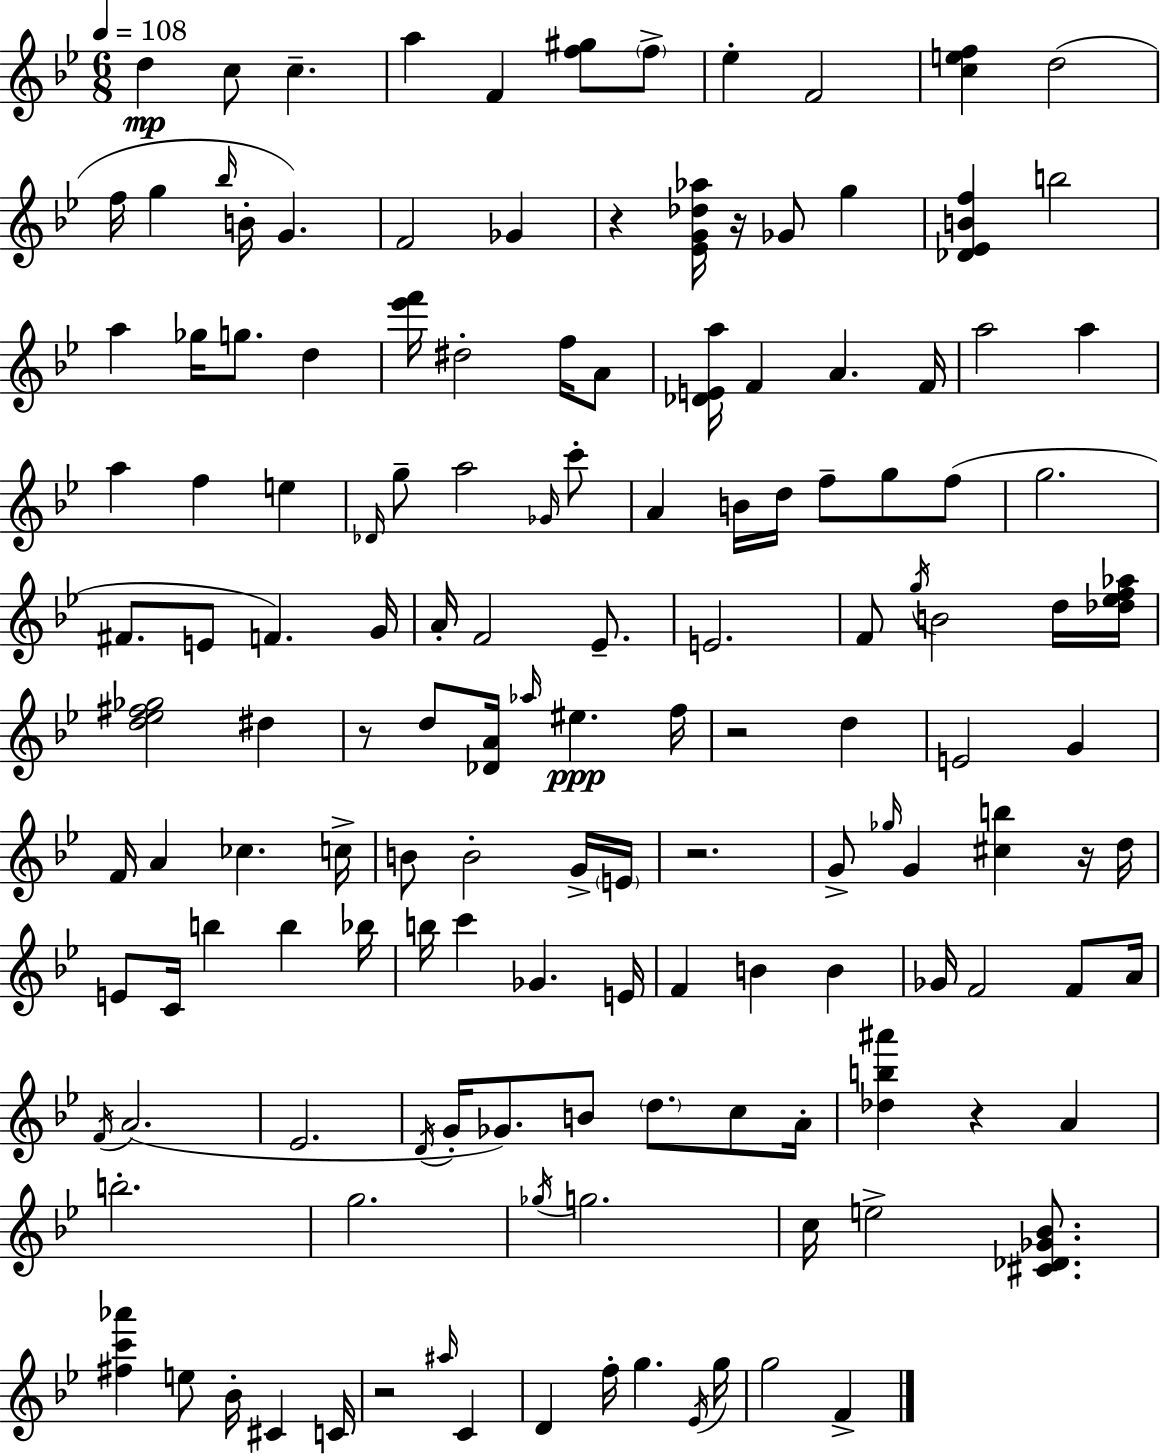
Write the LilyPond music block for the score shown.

{
  \clef treble
  \numericTimeSignature
  \time 6/8
  \key bes \major
  \tempo 4 = 108
  d''4\mp c''8 c''4.-- | a''4 f'4 <f'' gis''>8 \parenthesize f''8-> | ees''4-. f'2 | <c'' e'' f''>4 d''2( | \break f''16 g''4 \grace { bes''16 } b'16-. g'4.) | f'2 ges'4 | r4 <ees' g' des'' aes''>16 r16 ges'8 g''4 | <des' ees' b' f''>4 b''2 | \break a''4 ges''16 g''8. d''4 | <ees''' f'''>16 dis''2-. f''16 a'8 | <des' e' a''>16 f'4 a'4. f'16 | a''2 a''4 | \break a''4 f''4 e''4 | \grace { des'16 } g''8-- a''2 \grace { ges'16 } c'''8-. | a'4 b'16 d''16 f''8-- g''8 f''8( | g''2. | \break fis'8. e'8 f'4.) g'16 | a'16-. f'2 ees'8.-- | e'2. | f'8 \acciaccatura { g''16 } b'2 d''16 <des'' ees'' f'' aes''>16 | \break <d'' ees'' fis'' ges''>2 dis''4 | r8 d''8 <des' a'>16 \grace { aes''16 }\ppp eis''4. f''16 | r2 d''4 | e'2 g'4 | \break f'16 a'4 ces''4. c''16-> | b'8 b'2-. g'16-> \parenthesize e'16 | r2. | g'8-> \grace { ges''16 } g'4 <cis'' b''>4 r16 d''16 | \break e'8 c'16 b''4 b''4 bes''16 | b''16 c'''4 ges'4. e'16 | f'4 b'4 b'4 | ges'16 f'2 f'8 a'16 | \break \acciaccatura { f'16 }( a'2. | ees'2. | \acciaccatura { d'16 } g'16-. ges'8.) b'8 \parenthesize d''8. c''8 a'16-. | <des'' b'' ais'''>4 r4 a'4 | \break b''2.-. | g''2. | \acciaccatura { ges''16 } g''2. | c''16 e''2-> <cis' des' ges' bes'>8. | \break <fis'' c''' aes'''>4 e''8 bes'16-. cis'4 c'16 | r2 \grace { ais''16 } c'4 | d'4 f''16-. g''4. \acciaccatura { ees'16 } g''16 | g''2 f'4-> | \break \bar "|."
}